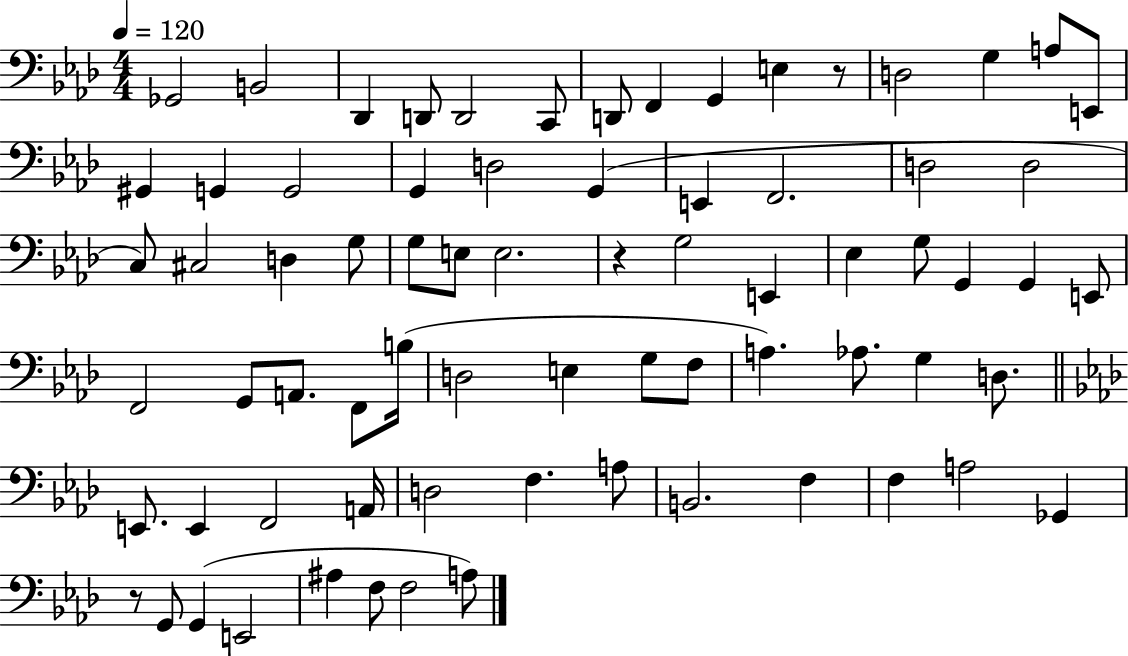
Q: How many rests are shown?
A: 3